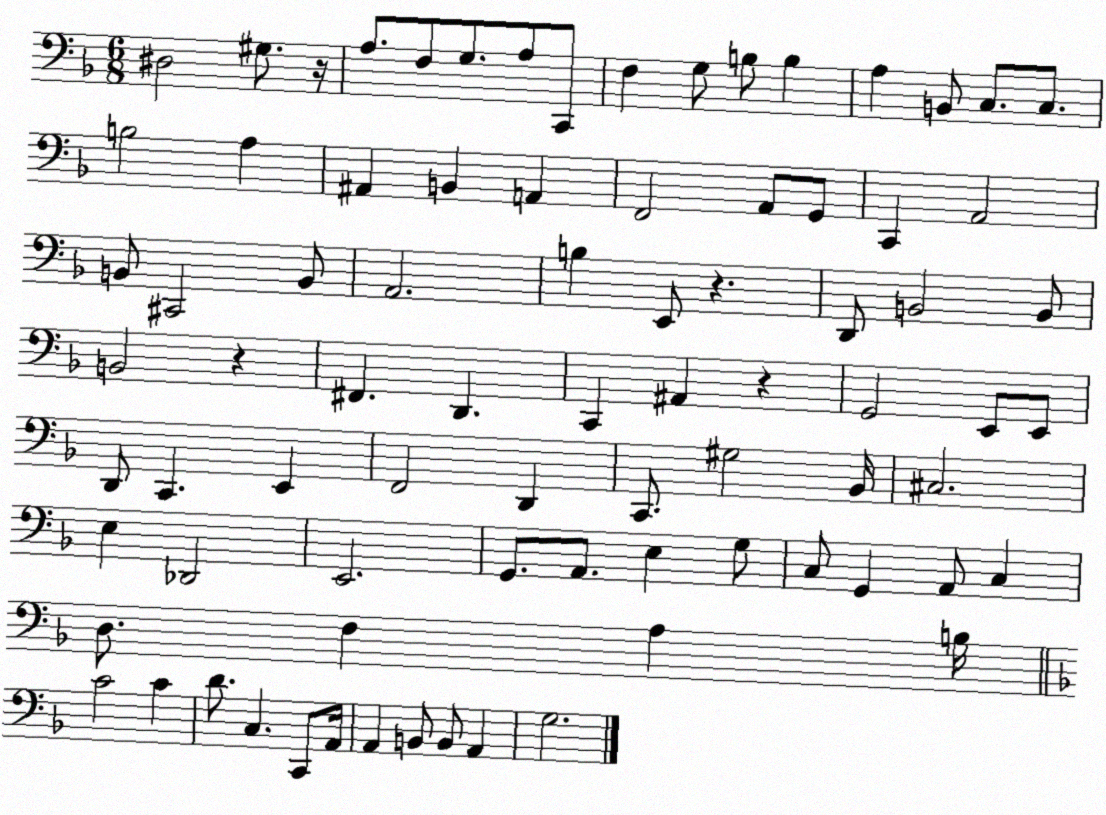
X:1
T:
M:6/8
L:1/8
K:F clef=bass
^D,4 ^G,3/2 z/2 | A,3/2 F, G,3/2 A, C,, | F,2 G, =B, =B,2 | A,2 =B,, C,3/2 C,3/2 |
=B,4 A,2 | ^A,,2 =B,,2 =A,,2 | F,,4 A,, G,, | C,,2 A,,4 |
=B,, ^C,,4 =B,, | A,,6 | =B,2 E,, z3 | D,, =B,,4 =B,, |
=B,,4 z2 | ^F,,3 D,,3 | C,,2 ^A,,2 z2 | G,,4 E,, E,, |
D,, C,,3 E,,2 | F,,4 D,,2 | C,,3/2 ^G,4 B,,/2 | ^C,6 |
E,2 _D,,4 | E,,6 | G,,3/2 A,,3/2 E,2 G, | C, G,,2 A,, C,2 |
D,3/2 F,2 A,2 =B,/2 ||
K:F clef=bass
C4 C2 | D3/2 C,3 C,, A,,/2 | A,,2 =B,, =B,, A,,2 | G,6 |]